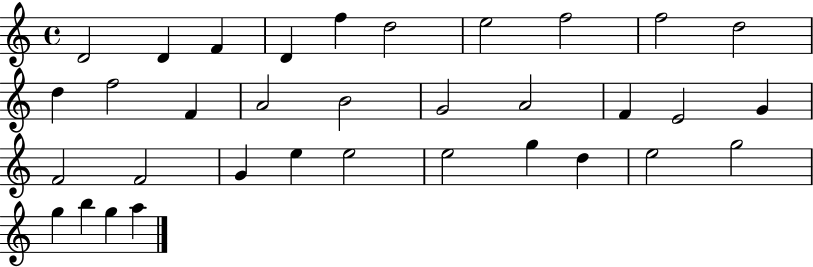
X:1
T:
M:C
L:1/8
K:C
D4 D2 F2 | D2 f2 d4 | e4 f4 | f4 d4 |
d2 f4 F2 | A4 B4 | G4 A4 | F2 E4 G2 |
F4 F4 | G2 e2 e4 | e4 g2 d2 | e4 g4 |
g2 b2 g2 a2 |]